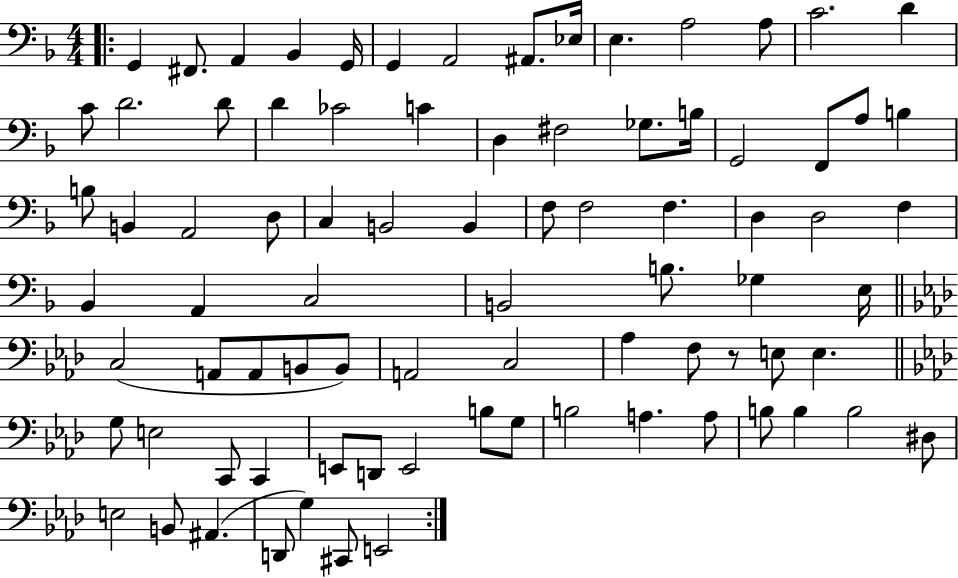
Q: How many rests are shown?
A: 1